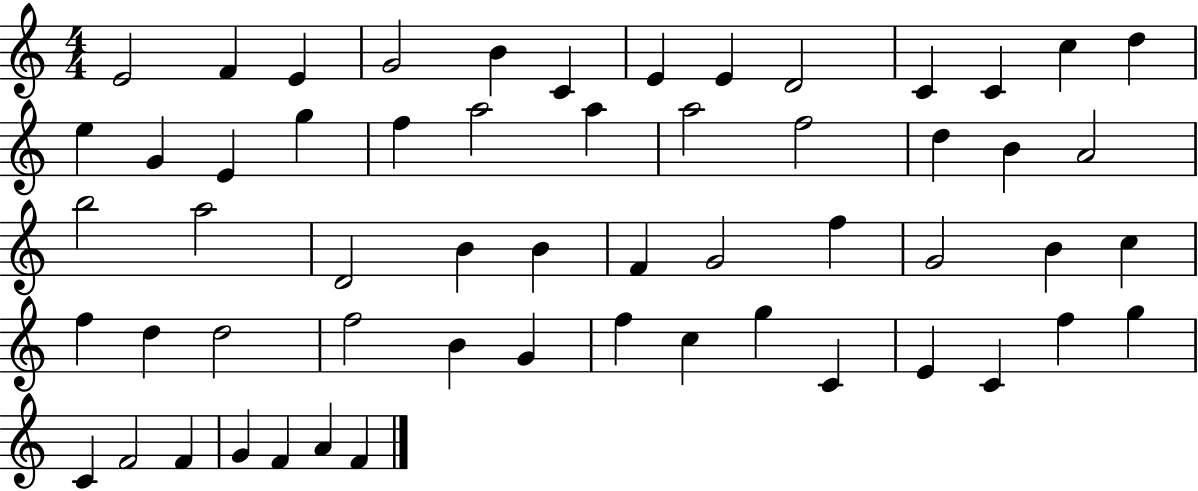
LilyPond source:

{
  \clef treble
  \numericTimeSignature
  \time 4/4
  \key c \major
  e'2 f'4 e'4 | g'2 b'4 c'4 | e'4 e'4 d'2 | c'4 c'4 c''4 d''4 | \break e''4 g'4 e'4 g''4 | f''4 a''2 a''4 | a''2 f''2 | d''4 b'4 a'2 | \break b''2 a''2 | d'2 b'4 b'4 | f'4 g'2 f''4 | g'2 b'4 c''4 | \break f''4 d''4 d''2 | f''2 b'4 g'4 | f''4 c''4 g''4 c'4 | e'4 c'4 f''4 g''4 | \break c'4 f'2 f'4 | g'4 f'4 a'4 f'4 | \bar "|."
}